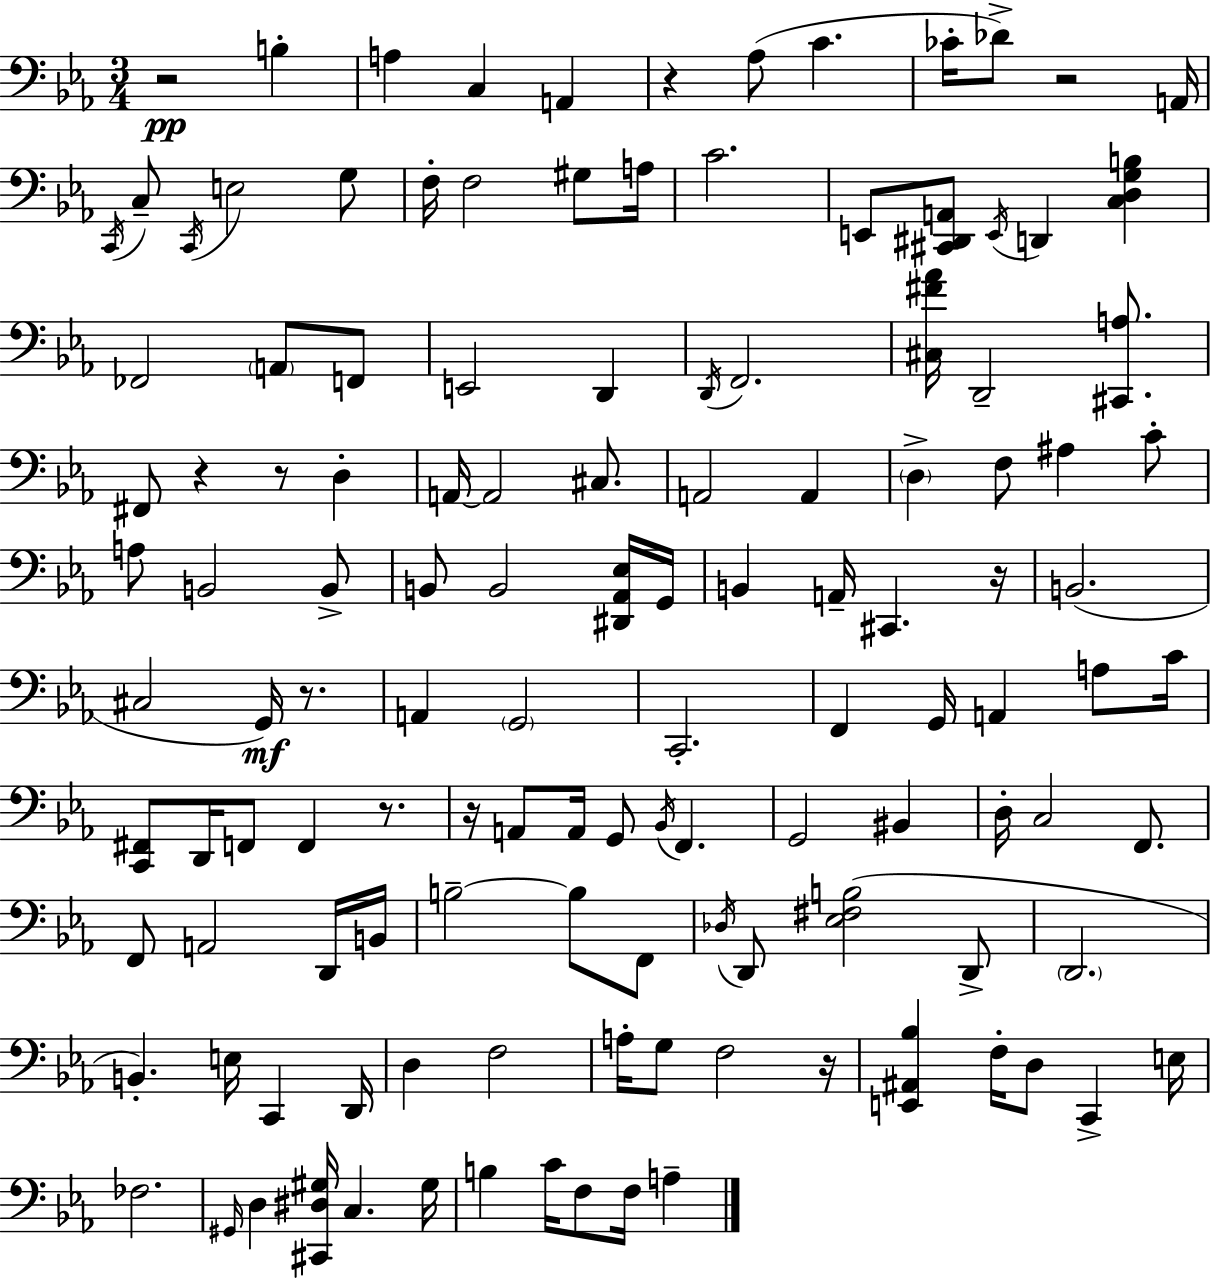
{
  \clef bass
  \numericTimeSignature
  \time 3/4
  \key ees \major
  r2\pp b4-. | a4 c4 a,4 | r4 aes8( c'4. | ces'16-. des'8->) r2 a,16 | \break \acciaccatura { c,16 } c8-- \acciaccatura { c,16 } e2 g8 | f16-. f2 gis8 a16 | c'2. | e,8 <cis, dis, a,>8 \acciaccatura { e,16 } d,4 <c d g b>4 | \break fes,2 \parenthesize a,8 f,8 | e,2 d,4 | \acciaccatura { d,16 } f,2. | <cis fis' aes'>16 d,2-- <cis, a>8. | \break fis,8 r4 r8 d4-. | a,16~ a,2 cis8. | a,2 a,4 | \parenthesize d4-> f8 ais4 c'8-. | \break a8 b,2 b,8-> | b,8 b,2 <dis, aes, ees>16 g,16 | b,4 a,16-- cis,4. r16 | b,2.( | \break cis2 g,16\mf) r8. | a,4 \parenthesize g,2 | c,2.-. | f,4 g,16 a,4 a8 c'16 | \break <c, fis,>8 d,16 f,8 f,4 r8. | r16 a,8 a,16 g,8 \acciaccatura { bes,16 } f,4. | g,2 bis,4 | d16-. c2 f,8. | \break f,8 a,2 d,16 b,16 | b2--~ b8 f,8 | \acciaccatura { des16 } d,8 <ees fis b>2( d,8-> | \parenthesize d,2. | \break b,4.-.) e16 c,4 d,16 | d4 f2 | a16-. g8 f2 r16 | <e, ais, bes>4 f16-. d8 c,4-> e16 | \break fes2. | \grace { gis,16 } d4 <cis, dis gis>16 c4. gis16 | b4 c'16 f8 f16 a4-- | \bar "|."
}